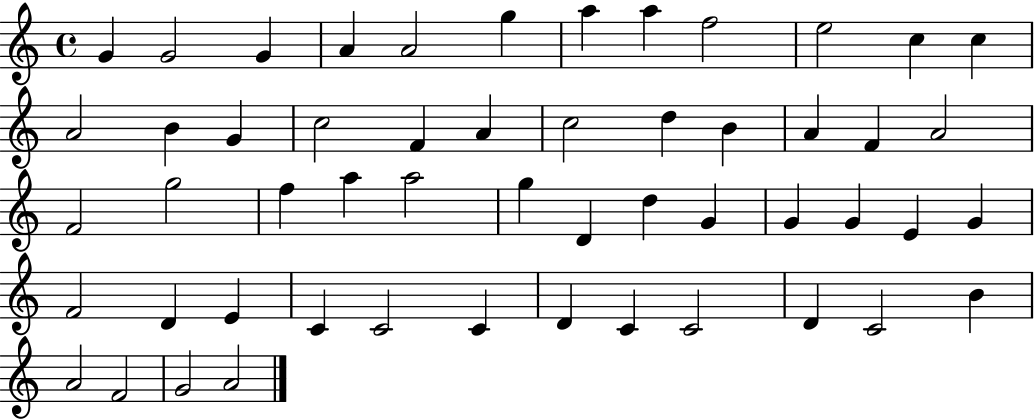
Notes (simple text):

G4/q G4/h G4/q A4/q A4/h G5/q A5/q A5/q F5/h E5/h C5/q C5/q A4/h B4/q G4/q C5/h F4/q A4/q C5/h D5/q B4/q A4/q F4/q A4/h F4/h G5/h F5/q A5/q A5/h G5/q D4/q D5/q G4/q G4/q G4/q E4/q G4/q F4/h D4/q E4/q C4/q C4/h C4/q D4/q C4/q C4/h D4/q C4/h B4/q A4/h F4/h G4/h A4/h